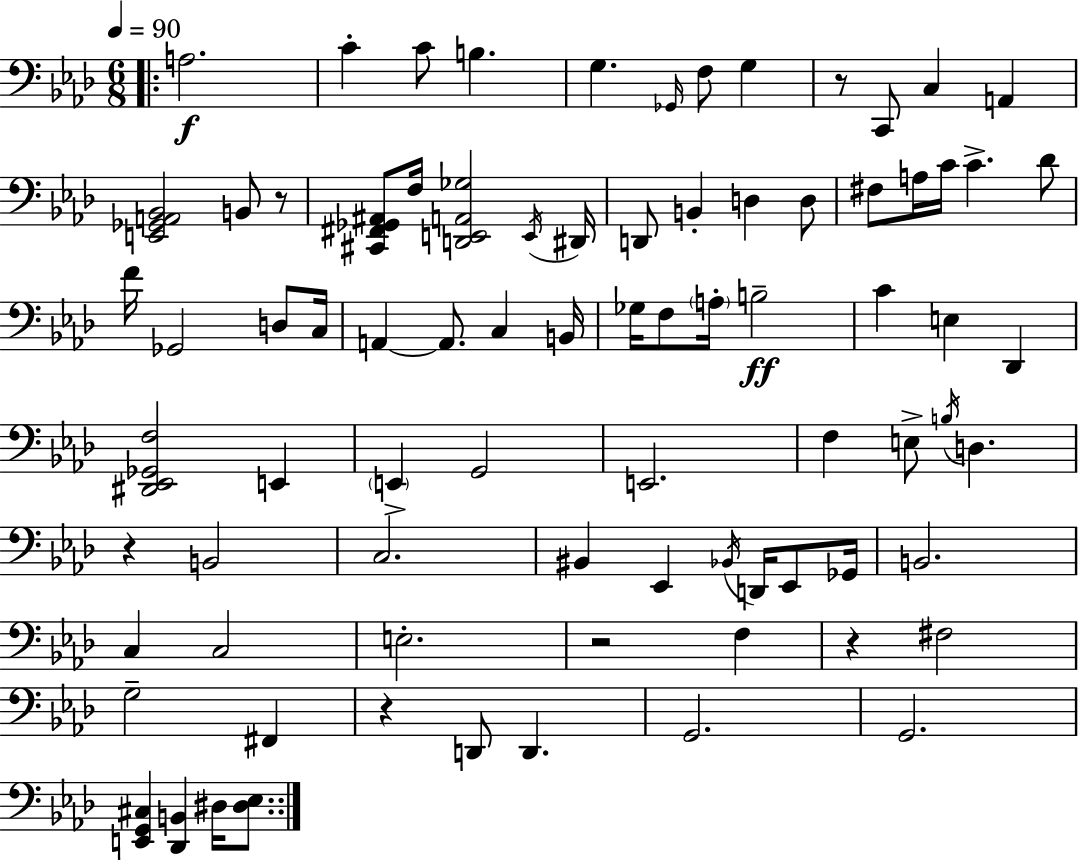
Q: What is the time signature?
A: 6/8